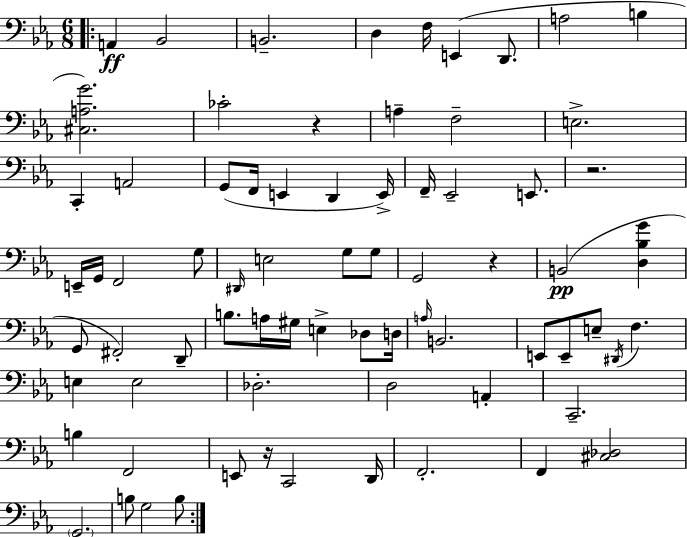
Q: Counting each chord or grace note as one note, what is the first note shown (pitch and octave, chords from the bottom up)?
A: A2